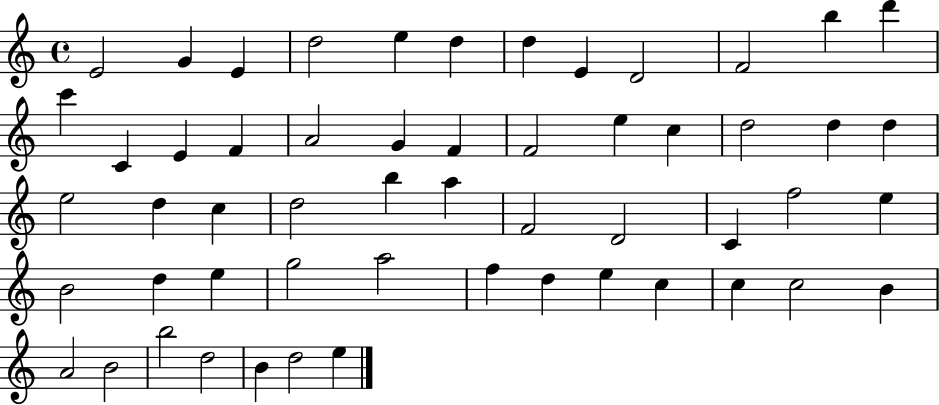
{
  \clef treble
  \time 4/4
  \defaultTimeSignature
  \key c \major
  e'2 g'4 e'4 | d''2 e''4 d''4 | d''4 e'4 d'2 | f'2 b''4 d'''4 | \break c'''4 c'4 e'4 f'4 | a'2 g'4 f'4 | f'2 e''4 c''4 | d''2 d''4 d''4 | \break e''2 d''4 c''4 | d''2 b''4 a''4 | f'2 d'2 | c'4 f''2 e''4 | \break b'2 d''4 e''4 | g''2 a''2 | f''4 d''4 e''4 c''4 | c''4 c''2 b'4 | \break a'2 b'2 | b''2 d''2 | b'4 d''2 e''4 | \bar "|."
}